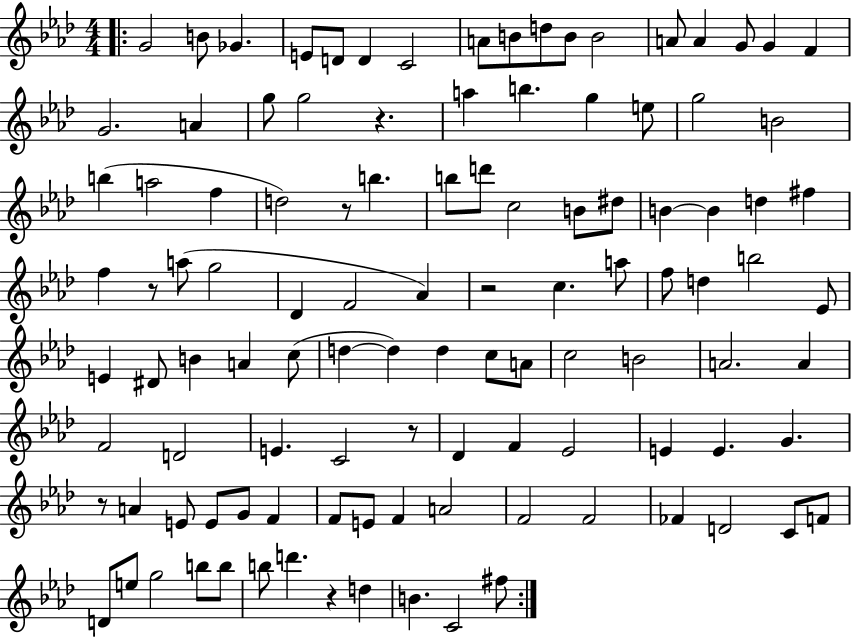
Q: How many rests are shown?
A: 7